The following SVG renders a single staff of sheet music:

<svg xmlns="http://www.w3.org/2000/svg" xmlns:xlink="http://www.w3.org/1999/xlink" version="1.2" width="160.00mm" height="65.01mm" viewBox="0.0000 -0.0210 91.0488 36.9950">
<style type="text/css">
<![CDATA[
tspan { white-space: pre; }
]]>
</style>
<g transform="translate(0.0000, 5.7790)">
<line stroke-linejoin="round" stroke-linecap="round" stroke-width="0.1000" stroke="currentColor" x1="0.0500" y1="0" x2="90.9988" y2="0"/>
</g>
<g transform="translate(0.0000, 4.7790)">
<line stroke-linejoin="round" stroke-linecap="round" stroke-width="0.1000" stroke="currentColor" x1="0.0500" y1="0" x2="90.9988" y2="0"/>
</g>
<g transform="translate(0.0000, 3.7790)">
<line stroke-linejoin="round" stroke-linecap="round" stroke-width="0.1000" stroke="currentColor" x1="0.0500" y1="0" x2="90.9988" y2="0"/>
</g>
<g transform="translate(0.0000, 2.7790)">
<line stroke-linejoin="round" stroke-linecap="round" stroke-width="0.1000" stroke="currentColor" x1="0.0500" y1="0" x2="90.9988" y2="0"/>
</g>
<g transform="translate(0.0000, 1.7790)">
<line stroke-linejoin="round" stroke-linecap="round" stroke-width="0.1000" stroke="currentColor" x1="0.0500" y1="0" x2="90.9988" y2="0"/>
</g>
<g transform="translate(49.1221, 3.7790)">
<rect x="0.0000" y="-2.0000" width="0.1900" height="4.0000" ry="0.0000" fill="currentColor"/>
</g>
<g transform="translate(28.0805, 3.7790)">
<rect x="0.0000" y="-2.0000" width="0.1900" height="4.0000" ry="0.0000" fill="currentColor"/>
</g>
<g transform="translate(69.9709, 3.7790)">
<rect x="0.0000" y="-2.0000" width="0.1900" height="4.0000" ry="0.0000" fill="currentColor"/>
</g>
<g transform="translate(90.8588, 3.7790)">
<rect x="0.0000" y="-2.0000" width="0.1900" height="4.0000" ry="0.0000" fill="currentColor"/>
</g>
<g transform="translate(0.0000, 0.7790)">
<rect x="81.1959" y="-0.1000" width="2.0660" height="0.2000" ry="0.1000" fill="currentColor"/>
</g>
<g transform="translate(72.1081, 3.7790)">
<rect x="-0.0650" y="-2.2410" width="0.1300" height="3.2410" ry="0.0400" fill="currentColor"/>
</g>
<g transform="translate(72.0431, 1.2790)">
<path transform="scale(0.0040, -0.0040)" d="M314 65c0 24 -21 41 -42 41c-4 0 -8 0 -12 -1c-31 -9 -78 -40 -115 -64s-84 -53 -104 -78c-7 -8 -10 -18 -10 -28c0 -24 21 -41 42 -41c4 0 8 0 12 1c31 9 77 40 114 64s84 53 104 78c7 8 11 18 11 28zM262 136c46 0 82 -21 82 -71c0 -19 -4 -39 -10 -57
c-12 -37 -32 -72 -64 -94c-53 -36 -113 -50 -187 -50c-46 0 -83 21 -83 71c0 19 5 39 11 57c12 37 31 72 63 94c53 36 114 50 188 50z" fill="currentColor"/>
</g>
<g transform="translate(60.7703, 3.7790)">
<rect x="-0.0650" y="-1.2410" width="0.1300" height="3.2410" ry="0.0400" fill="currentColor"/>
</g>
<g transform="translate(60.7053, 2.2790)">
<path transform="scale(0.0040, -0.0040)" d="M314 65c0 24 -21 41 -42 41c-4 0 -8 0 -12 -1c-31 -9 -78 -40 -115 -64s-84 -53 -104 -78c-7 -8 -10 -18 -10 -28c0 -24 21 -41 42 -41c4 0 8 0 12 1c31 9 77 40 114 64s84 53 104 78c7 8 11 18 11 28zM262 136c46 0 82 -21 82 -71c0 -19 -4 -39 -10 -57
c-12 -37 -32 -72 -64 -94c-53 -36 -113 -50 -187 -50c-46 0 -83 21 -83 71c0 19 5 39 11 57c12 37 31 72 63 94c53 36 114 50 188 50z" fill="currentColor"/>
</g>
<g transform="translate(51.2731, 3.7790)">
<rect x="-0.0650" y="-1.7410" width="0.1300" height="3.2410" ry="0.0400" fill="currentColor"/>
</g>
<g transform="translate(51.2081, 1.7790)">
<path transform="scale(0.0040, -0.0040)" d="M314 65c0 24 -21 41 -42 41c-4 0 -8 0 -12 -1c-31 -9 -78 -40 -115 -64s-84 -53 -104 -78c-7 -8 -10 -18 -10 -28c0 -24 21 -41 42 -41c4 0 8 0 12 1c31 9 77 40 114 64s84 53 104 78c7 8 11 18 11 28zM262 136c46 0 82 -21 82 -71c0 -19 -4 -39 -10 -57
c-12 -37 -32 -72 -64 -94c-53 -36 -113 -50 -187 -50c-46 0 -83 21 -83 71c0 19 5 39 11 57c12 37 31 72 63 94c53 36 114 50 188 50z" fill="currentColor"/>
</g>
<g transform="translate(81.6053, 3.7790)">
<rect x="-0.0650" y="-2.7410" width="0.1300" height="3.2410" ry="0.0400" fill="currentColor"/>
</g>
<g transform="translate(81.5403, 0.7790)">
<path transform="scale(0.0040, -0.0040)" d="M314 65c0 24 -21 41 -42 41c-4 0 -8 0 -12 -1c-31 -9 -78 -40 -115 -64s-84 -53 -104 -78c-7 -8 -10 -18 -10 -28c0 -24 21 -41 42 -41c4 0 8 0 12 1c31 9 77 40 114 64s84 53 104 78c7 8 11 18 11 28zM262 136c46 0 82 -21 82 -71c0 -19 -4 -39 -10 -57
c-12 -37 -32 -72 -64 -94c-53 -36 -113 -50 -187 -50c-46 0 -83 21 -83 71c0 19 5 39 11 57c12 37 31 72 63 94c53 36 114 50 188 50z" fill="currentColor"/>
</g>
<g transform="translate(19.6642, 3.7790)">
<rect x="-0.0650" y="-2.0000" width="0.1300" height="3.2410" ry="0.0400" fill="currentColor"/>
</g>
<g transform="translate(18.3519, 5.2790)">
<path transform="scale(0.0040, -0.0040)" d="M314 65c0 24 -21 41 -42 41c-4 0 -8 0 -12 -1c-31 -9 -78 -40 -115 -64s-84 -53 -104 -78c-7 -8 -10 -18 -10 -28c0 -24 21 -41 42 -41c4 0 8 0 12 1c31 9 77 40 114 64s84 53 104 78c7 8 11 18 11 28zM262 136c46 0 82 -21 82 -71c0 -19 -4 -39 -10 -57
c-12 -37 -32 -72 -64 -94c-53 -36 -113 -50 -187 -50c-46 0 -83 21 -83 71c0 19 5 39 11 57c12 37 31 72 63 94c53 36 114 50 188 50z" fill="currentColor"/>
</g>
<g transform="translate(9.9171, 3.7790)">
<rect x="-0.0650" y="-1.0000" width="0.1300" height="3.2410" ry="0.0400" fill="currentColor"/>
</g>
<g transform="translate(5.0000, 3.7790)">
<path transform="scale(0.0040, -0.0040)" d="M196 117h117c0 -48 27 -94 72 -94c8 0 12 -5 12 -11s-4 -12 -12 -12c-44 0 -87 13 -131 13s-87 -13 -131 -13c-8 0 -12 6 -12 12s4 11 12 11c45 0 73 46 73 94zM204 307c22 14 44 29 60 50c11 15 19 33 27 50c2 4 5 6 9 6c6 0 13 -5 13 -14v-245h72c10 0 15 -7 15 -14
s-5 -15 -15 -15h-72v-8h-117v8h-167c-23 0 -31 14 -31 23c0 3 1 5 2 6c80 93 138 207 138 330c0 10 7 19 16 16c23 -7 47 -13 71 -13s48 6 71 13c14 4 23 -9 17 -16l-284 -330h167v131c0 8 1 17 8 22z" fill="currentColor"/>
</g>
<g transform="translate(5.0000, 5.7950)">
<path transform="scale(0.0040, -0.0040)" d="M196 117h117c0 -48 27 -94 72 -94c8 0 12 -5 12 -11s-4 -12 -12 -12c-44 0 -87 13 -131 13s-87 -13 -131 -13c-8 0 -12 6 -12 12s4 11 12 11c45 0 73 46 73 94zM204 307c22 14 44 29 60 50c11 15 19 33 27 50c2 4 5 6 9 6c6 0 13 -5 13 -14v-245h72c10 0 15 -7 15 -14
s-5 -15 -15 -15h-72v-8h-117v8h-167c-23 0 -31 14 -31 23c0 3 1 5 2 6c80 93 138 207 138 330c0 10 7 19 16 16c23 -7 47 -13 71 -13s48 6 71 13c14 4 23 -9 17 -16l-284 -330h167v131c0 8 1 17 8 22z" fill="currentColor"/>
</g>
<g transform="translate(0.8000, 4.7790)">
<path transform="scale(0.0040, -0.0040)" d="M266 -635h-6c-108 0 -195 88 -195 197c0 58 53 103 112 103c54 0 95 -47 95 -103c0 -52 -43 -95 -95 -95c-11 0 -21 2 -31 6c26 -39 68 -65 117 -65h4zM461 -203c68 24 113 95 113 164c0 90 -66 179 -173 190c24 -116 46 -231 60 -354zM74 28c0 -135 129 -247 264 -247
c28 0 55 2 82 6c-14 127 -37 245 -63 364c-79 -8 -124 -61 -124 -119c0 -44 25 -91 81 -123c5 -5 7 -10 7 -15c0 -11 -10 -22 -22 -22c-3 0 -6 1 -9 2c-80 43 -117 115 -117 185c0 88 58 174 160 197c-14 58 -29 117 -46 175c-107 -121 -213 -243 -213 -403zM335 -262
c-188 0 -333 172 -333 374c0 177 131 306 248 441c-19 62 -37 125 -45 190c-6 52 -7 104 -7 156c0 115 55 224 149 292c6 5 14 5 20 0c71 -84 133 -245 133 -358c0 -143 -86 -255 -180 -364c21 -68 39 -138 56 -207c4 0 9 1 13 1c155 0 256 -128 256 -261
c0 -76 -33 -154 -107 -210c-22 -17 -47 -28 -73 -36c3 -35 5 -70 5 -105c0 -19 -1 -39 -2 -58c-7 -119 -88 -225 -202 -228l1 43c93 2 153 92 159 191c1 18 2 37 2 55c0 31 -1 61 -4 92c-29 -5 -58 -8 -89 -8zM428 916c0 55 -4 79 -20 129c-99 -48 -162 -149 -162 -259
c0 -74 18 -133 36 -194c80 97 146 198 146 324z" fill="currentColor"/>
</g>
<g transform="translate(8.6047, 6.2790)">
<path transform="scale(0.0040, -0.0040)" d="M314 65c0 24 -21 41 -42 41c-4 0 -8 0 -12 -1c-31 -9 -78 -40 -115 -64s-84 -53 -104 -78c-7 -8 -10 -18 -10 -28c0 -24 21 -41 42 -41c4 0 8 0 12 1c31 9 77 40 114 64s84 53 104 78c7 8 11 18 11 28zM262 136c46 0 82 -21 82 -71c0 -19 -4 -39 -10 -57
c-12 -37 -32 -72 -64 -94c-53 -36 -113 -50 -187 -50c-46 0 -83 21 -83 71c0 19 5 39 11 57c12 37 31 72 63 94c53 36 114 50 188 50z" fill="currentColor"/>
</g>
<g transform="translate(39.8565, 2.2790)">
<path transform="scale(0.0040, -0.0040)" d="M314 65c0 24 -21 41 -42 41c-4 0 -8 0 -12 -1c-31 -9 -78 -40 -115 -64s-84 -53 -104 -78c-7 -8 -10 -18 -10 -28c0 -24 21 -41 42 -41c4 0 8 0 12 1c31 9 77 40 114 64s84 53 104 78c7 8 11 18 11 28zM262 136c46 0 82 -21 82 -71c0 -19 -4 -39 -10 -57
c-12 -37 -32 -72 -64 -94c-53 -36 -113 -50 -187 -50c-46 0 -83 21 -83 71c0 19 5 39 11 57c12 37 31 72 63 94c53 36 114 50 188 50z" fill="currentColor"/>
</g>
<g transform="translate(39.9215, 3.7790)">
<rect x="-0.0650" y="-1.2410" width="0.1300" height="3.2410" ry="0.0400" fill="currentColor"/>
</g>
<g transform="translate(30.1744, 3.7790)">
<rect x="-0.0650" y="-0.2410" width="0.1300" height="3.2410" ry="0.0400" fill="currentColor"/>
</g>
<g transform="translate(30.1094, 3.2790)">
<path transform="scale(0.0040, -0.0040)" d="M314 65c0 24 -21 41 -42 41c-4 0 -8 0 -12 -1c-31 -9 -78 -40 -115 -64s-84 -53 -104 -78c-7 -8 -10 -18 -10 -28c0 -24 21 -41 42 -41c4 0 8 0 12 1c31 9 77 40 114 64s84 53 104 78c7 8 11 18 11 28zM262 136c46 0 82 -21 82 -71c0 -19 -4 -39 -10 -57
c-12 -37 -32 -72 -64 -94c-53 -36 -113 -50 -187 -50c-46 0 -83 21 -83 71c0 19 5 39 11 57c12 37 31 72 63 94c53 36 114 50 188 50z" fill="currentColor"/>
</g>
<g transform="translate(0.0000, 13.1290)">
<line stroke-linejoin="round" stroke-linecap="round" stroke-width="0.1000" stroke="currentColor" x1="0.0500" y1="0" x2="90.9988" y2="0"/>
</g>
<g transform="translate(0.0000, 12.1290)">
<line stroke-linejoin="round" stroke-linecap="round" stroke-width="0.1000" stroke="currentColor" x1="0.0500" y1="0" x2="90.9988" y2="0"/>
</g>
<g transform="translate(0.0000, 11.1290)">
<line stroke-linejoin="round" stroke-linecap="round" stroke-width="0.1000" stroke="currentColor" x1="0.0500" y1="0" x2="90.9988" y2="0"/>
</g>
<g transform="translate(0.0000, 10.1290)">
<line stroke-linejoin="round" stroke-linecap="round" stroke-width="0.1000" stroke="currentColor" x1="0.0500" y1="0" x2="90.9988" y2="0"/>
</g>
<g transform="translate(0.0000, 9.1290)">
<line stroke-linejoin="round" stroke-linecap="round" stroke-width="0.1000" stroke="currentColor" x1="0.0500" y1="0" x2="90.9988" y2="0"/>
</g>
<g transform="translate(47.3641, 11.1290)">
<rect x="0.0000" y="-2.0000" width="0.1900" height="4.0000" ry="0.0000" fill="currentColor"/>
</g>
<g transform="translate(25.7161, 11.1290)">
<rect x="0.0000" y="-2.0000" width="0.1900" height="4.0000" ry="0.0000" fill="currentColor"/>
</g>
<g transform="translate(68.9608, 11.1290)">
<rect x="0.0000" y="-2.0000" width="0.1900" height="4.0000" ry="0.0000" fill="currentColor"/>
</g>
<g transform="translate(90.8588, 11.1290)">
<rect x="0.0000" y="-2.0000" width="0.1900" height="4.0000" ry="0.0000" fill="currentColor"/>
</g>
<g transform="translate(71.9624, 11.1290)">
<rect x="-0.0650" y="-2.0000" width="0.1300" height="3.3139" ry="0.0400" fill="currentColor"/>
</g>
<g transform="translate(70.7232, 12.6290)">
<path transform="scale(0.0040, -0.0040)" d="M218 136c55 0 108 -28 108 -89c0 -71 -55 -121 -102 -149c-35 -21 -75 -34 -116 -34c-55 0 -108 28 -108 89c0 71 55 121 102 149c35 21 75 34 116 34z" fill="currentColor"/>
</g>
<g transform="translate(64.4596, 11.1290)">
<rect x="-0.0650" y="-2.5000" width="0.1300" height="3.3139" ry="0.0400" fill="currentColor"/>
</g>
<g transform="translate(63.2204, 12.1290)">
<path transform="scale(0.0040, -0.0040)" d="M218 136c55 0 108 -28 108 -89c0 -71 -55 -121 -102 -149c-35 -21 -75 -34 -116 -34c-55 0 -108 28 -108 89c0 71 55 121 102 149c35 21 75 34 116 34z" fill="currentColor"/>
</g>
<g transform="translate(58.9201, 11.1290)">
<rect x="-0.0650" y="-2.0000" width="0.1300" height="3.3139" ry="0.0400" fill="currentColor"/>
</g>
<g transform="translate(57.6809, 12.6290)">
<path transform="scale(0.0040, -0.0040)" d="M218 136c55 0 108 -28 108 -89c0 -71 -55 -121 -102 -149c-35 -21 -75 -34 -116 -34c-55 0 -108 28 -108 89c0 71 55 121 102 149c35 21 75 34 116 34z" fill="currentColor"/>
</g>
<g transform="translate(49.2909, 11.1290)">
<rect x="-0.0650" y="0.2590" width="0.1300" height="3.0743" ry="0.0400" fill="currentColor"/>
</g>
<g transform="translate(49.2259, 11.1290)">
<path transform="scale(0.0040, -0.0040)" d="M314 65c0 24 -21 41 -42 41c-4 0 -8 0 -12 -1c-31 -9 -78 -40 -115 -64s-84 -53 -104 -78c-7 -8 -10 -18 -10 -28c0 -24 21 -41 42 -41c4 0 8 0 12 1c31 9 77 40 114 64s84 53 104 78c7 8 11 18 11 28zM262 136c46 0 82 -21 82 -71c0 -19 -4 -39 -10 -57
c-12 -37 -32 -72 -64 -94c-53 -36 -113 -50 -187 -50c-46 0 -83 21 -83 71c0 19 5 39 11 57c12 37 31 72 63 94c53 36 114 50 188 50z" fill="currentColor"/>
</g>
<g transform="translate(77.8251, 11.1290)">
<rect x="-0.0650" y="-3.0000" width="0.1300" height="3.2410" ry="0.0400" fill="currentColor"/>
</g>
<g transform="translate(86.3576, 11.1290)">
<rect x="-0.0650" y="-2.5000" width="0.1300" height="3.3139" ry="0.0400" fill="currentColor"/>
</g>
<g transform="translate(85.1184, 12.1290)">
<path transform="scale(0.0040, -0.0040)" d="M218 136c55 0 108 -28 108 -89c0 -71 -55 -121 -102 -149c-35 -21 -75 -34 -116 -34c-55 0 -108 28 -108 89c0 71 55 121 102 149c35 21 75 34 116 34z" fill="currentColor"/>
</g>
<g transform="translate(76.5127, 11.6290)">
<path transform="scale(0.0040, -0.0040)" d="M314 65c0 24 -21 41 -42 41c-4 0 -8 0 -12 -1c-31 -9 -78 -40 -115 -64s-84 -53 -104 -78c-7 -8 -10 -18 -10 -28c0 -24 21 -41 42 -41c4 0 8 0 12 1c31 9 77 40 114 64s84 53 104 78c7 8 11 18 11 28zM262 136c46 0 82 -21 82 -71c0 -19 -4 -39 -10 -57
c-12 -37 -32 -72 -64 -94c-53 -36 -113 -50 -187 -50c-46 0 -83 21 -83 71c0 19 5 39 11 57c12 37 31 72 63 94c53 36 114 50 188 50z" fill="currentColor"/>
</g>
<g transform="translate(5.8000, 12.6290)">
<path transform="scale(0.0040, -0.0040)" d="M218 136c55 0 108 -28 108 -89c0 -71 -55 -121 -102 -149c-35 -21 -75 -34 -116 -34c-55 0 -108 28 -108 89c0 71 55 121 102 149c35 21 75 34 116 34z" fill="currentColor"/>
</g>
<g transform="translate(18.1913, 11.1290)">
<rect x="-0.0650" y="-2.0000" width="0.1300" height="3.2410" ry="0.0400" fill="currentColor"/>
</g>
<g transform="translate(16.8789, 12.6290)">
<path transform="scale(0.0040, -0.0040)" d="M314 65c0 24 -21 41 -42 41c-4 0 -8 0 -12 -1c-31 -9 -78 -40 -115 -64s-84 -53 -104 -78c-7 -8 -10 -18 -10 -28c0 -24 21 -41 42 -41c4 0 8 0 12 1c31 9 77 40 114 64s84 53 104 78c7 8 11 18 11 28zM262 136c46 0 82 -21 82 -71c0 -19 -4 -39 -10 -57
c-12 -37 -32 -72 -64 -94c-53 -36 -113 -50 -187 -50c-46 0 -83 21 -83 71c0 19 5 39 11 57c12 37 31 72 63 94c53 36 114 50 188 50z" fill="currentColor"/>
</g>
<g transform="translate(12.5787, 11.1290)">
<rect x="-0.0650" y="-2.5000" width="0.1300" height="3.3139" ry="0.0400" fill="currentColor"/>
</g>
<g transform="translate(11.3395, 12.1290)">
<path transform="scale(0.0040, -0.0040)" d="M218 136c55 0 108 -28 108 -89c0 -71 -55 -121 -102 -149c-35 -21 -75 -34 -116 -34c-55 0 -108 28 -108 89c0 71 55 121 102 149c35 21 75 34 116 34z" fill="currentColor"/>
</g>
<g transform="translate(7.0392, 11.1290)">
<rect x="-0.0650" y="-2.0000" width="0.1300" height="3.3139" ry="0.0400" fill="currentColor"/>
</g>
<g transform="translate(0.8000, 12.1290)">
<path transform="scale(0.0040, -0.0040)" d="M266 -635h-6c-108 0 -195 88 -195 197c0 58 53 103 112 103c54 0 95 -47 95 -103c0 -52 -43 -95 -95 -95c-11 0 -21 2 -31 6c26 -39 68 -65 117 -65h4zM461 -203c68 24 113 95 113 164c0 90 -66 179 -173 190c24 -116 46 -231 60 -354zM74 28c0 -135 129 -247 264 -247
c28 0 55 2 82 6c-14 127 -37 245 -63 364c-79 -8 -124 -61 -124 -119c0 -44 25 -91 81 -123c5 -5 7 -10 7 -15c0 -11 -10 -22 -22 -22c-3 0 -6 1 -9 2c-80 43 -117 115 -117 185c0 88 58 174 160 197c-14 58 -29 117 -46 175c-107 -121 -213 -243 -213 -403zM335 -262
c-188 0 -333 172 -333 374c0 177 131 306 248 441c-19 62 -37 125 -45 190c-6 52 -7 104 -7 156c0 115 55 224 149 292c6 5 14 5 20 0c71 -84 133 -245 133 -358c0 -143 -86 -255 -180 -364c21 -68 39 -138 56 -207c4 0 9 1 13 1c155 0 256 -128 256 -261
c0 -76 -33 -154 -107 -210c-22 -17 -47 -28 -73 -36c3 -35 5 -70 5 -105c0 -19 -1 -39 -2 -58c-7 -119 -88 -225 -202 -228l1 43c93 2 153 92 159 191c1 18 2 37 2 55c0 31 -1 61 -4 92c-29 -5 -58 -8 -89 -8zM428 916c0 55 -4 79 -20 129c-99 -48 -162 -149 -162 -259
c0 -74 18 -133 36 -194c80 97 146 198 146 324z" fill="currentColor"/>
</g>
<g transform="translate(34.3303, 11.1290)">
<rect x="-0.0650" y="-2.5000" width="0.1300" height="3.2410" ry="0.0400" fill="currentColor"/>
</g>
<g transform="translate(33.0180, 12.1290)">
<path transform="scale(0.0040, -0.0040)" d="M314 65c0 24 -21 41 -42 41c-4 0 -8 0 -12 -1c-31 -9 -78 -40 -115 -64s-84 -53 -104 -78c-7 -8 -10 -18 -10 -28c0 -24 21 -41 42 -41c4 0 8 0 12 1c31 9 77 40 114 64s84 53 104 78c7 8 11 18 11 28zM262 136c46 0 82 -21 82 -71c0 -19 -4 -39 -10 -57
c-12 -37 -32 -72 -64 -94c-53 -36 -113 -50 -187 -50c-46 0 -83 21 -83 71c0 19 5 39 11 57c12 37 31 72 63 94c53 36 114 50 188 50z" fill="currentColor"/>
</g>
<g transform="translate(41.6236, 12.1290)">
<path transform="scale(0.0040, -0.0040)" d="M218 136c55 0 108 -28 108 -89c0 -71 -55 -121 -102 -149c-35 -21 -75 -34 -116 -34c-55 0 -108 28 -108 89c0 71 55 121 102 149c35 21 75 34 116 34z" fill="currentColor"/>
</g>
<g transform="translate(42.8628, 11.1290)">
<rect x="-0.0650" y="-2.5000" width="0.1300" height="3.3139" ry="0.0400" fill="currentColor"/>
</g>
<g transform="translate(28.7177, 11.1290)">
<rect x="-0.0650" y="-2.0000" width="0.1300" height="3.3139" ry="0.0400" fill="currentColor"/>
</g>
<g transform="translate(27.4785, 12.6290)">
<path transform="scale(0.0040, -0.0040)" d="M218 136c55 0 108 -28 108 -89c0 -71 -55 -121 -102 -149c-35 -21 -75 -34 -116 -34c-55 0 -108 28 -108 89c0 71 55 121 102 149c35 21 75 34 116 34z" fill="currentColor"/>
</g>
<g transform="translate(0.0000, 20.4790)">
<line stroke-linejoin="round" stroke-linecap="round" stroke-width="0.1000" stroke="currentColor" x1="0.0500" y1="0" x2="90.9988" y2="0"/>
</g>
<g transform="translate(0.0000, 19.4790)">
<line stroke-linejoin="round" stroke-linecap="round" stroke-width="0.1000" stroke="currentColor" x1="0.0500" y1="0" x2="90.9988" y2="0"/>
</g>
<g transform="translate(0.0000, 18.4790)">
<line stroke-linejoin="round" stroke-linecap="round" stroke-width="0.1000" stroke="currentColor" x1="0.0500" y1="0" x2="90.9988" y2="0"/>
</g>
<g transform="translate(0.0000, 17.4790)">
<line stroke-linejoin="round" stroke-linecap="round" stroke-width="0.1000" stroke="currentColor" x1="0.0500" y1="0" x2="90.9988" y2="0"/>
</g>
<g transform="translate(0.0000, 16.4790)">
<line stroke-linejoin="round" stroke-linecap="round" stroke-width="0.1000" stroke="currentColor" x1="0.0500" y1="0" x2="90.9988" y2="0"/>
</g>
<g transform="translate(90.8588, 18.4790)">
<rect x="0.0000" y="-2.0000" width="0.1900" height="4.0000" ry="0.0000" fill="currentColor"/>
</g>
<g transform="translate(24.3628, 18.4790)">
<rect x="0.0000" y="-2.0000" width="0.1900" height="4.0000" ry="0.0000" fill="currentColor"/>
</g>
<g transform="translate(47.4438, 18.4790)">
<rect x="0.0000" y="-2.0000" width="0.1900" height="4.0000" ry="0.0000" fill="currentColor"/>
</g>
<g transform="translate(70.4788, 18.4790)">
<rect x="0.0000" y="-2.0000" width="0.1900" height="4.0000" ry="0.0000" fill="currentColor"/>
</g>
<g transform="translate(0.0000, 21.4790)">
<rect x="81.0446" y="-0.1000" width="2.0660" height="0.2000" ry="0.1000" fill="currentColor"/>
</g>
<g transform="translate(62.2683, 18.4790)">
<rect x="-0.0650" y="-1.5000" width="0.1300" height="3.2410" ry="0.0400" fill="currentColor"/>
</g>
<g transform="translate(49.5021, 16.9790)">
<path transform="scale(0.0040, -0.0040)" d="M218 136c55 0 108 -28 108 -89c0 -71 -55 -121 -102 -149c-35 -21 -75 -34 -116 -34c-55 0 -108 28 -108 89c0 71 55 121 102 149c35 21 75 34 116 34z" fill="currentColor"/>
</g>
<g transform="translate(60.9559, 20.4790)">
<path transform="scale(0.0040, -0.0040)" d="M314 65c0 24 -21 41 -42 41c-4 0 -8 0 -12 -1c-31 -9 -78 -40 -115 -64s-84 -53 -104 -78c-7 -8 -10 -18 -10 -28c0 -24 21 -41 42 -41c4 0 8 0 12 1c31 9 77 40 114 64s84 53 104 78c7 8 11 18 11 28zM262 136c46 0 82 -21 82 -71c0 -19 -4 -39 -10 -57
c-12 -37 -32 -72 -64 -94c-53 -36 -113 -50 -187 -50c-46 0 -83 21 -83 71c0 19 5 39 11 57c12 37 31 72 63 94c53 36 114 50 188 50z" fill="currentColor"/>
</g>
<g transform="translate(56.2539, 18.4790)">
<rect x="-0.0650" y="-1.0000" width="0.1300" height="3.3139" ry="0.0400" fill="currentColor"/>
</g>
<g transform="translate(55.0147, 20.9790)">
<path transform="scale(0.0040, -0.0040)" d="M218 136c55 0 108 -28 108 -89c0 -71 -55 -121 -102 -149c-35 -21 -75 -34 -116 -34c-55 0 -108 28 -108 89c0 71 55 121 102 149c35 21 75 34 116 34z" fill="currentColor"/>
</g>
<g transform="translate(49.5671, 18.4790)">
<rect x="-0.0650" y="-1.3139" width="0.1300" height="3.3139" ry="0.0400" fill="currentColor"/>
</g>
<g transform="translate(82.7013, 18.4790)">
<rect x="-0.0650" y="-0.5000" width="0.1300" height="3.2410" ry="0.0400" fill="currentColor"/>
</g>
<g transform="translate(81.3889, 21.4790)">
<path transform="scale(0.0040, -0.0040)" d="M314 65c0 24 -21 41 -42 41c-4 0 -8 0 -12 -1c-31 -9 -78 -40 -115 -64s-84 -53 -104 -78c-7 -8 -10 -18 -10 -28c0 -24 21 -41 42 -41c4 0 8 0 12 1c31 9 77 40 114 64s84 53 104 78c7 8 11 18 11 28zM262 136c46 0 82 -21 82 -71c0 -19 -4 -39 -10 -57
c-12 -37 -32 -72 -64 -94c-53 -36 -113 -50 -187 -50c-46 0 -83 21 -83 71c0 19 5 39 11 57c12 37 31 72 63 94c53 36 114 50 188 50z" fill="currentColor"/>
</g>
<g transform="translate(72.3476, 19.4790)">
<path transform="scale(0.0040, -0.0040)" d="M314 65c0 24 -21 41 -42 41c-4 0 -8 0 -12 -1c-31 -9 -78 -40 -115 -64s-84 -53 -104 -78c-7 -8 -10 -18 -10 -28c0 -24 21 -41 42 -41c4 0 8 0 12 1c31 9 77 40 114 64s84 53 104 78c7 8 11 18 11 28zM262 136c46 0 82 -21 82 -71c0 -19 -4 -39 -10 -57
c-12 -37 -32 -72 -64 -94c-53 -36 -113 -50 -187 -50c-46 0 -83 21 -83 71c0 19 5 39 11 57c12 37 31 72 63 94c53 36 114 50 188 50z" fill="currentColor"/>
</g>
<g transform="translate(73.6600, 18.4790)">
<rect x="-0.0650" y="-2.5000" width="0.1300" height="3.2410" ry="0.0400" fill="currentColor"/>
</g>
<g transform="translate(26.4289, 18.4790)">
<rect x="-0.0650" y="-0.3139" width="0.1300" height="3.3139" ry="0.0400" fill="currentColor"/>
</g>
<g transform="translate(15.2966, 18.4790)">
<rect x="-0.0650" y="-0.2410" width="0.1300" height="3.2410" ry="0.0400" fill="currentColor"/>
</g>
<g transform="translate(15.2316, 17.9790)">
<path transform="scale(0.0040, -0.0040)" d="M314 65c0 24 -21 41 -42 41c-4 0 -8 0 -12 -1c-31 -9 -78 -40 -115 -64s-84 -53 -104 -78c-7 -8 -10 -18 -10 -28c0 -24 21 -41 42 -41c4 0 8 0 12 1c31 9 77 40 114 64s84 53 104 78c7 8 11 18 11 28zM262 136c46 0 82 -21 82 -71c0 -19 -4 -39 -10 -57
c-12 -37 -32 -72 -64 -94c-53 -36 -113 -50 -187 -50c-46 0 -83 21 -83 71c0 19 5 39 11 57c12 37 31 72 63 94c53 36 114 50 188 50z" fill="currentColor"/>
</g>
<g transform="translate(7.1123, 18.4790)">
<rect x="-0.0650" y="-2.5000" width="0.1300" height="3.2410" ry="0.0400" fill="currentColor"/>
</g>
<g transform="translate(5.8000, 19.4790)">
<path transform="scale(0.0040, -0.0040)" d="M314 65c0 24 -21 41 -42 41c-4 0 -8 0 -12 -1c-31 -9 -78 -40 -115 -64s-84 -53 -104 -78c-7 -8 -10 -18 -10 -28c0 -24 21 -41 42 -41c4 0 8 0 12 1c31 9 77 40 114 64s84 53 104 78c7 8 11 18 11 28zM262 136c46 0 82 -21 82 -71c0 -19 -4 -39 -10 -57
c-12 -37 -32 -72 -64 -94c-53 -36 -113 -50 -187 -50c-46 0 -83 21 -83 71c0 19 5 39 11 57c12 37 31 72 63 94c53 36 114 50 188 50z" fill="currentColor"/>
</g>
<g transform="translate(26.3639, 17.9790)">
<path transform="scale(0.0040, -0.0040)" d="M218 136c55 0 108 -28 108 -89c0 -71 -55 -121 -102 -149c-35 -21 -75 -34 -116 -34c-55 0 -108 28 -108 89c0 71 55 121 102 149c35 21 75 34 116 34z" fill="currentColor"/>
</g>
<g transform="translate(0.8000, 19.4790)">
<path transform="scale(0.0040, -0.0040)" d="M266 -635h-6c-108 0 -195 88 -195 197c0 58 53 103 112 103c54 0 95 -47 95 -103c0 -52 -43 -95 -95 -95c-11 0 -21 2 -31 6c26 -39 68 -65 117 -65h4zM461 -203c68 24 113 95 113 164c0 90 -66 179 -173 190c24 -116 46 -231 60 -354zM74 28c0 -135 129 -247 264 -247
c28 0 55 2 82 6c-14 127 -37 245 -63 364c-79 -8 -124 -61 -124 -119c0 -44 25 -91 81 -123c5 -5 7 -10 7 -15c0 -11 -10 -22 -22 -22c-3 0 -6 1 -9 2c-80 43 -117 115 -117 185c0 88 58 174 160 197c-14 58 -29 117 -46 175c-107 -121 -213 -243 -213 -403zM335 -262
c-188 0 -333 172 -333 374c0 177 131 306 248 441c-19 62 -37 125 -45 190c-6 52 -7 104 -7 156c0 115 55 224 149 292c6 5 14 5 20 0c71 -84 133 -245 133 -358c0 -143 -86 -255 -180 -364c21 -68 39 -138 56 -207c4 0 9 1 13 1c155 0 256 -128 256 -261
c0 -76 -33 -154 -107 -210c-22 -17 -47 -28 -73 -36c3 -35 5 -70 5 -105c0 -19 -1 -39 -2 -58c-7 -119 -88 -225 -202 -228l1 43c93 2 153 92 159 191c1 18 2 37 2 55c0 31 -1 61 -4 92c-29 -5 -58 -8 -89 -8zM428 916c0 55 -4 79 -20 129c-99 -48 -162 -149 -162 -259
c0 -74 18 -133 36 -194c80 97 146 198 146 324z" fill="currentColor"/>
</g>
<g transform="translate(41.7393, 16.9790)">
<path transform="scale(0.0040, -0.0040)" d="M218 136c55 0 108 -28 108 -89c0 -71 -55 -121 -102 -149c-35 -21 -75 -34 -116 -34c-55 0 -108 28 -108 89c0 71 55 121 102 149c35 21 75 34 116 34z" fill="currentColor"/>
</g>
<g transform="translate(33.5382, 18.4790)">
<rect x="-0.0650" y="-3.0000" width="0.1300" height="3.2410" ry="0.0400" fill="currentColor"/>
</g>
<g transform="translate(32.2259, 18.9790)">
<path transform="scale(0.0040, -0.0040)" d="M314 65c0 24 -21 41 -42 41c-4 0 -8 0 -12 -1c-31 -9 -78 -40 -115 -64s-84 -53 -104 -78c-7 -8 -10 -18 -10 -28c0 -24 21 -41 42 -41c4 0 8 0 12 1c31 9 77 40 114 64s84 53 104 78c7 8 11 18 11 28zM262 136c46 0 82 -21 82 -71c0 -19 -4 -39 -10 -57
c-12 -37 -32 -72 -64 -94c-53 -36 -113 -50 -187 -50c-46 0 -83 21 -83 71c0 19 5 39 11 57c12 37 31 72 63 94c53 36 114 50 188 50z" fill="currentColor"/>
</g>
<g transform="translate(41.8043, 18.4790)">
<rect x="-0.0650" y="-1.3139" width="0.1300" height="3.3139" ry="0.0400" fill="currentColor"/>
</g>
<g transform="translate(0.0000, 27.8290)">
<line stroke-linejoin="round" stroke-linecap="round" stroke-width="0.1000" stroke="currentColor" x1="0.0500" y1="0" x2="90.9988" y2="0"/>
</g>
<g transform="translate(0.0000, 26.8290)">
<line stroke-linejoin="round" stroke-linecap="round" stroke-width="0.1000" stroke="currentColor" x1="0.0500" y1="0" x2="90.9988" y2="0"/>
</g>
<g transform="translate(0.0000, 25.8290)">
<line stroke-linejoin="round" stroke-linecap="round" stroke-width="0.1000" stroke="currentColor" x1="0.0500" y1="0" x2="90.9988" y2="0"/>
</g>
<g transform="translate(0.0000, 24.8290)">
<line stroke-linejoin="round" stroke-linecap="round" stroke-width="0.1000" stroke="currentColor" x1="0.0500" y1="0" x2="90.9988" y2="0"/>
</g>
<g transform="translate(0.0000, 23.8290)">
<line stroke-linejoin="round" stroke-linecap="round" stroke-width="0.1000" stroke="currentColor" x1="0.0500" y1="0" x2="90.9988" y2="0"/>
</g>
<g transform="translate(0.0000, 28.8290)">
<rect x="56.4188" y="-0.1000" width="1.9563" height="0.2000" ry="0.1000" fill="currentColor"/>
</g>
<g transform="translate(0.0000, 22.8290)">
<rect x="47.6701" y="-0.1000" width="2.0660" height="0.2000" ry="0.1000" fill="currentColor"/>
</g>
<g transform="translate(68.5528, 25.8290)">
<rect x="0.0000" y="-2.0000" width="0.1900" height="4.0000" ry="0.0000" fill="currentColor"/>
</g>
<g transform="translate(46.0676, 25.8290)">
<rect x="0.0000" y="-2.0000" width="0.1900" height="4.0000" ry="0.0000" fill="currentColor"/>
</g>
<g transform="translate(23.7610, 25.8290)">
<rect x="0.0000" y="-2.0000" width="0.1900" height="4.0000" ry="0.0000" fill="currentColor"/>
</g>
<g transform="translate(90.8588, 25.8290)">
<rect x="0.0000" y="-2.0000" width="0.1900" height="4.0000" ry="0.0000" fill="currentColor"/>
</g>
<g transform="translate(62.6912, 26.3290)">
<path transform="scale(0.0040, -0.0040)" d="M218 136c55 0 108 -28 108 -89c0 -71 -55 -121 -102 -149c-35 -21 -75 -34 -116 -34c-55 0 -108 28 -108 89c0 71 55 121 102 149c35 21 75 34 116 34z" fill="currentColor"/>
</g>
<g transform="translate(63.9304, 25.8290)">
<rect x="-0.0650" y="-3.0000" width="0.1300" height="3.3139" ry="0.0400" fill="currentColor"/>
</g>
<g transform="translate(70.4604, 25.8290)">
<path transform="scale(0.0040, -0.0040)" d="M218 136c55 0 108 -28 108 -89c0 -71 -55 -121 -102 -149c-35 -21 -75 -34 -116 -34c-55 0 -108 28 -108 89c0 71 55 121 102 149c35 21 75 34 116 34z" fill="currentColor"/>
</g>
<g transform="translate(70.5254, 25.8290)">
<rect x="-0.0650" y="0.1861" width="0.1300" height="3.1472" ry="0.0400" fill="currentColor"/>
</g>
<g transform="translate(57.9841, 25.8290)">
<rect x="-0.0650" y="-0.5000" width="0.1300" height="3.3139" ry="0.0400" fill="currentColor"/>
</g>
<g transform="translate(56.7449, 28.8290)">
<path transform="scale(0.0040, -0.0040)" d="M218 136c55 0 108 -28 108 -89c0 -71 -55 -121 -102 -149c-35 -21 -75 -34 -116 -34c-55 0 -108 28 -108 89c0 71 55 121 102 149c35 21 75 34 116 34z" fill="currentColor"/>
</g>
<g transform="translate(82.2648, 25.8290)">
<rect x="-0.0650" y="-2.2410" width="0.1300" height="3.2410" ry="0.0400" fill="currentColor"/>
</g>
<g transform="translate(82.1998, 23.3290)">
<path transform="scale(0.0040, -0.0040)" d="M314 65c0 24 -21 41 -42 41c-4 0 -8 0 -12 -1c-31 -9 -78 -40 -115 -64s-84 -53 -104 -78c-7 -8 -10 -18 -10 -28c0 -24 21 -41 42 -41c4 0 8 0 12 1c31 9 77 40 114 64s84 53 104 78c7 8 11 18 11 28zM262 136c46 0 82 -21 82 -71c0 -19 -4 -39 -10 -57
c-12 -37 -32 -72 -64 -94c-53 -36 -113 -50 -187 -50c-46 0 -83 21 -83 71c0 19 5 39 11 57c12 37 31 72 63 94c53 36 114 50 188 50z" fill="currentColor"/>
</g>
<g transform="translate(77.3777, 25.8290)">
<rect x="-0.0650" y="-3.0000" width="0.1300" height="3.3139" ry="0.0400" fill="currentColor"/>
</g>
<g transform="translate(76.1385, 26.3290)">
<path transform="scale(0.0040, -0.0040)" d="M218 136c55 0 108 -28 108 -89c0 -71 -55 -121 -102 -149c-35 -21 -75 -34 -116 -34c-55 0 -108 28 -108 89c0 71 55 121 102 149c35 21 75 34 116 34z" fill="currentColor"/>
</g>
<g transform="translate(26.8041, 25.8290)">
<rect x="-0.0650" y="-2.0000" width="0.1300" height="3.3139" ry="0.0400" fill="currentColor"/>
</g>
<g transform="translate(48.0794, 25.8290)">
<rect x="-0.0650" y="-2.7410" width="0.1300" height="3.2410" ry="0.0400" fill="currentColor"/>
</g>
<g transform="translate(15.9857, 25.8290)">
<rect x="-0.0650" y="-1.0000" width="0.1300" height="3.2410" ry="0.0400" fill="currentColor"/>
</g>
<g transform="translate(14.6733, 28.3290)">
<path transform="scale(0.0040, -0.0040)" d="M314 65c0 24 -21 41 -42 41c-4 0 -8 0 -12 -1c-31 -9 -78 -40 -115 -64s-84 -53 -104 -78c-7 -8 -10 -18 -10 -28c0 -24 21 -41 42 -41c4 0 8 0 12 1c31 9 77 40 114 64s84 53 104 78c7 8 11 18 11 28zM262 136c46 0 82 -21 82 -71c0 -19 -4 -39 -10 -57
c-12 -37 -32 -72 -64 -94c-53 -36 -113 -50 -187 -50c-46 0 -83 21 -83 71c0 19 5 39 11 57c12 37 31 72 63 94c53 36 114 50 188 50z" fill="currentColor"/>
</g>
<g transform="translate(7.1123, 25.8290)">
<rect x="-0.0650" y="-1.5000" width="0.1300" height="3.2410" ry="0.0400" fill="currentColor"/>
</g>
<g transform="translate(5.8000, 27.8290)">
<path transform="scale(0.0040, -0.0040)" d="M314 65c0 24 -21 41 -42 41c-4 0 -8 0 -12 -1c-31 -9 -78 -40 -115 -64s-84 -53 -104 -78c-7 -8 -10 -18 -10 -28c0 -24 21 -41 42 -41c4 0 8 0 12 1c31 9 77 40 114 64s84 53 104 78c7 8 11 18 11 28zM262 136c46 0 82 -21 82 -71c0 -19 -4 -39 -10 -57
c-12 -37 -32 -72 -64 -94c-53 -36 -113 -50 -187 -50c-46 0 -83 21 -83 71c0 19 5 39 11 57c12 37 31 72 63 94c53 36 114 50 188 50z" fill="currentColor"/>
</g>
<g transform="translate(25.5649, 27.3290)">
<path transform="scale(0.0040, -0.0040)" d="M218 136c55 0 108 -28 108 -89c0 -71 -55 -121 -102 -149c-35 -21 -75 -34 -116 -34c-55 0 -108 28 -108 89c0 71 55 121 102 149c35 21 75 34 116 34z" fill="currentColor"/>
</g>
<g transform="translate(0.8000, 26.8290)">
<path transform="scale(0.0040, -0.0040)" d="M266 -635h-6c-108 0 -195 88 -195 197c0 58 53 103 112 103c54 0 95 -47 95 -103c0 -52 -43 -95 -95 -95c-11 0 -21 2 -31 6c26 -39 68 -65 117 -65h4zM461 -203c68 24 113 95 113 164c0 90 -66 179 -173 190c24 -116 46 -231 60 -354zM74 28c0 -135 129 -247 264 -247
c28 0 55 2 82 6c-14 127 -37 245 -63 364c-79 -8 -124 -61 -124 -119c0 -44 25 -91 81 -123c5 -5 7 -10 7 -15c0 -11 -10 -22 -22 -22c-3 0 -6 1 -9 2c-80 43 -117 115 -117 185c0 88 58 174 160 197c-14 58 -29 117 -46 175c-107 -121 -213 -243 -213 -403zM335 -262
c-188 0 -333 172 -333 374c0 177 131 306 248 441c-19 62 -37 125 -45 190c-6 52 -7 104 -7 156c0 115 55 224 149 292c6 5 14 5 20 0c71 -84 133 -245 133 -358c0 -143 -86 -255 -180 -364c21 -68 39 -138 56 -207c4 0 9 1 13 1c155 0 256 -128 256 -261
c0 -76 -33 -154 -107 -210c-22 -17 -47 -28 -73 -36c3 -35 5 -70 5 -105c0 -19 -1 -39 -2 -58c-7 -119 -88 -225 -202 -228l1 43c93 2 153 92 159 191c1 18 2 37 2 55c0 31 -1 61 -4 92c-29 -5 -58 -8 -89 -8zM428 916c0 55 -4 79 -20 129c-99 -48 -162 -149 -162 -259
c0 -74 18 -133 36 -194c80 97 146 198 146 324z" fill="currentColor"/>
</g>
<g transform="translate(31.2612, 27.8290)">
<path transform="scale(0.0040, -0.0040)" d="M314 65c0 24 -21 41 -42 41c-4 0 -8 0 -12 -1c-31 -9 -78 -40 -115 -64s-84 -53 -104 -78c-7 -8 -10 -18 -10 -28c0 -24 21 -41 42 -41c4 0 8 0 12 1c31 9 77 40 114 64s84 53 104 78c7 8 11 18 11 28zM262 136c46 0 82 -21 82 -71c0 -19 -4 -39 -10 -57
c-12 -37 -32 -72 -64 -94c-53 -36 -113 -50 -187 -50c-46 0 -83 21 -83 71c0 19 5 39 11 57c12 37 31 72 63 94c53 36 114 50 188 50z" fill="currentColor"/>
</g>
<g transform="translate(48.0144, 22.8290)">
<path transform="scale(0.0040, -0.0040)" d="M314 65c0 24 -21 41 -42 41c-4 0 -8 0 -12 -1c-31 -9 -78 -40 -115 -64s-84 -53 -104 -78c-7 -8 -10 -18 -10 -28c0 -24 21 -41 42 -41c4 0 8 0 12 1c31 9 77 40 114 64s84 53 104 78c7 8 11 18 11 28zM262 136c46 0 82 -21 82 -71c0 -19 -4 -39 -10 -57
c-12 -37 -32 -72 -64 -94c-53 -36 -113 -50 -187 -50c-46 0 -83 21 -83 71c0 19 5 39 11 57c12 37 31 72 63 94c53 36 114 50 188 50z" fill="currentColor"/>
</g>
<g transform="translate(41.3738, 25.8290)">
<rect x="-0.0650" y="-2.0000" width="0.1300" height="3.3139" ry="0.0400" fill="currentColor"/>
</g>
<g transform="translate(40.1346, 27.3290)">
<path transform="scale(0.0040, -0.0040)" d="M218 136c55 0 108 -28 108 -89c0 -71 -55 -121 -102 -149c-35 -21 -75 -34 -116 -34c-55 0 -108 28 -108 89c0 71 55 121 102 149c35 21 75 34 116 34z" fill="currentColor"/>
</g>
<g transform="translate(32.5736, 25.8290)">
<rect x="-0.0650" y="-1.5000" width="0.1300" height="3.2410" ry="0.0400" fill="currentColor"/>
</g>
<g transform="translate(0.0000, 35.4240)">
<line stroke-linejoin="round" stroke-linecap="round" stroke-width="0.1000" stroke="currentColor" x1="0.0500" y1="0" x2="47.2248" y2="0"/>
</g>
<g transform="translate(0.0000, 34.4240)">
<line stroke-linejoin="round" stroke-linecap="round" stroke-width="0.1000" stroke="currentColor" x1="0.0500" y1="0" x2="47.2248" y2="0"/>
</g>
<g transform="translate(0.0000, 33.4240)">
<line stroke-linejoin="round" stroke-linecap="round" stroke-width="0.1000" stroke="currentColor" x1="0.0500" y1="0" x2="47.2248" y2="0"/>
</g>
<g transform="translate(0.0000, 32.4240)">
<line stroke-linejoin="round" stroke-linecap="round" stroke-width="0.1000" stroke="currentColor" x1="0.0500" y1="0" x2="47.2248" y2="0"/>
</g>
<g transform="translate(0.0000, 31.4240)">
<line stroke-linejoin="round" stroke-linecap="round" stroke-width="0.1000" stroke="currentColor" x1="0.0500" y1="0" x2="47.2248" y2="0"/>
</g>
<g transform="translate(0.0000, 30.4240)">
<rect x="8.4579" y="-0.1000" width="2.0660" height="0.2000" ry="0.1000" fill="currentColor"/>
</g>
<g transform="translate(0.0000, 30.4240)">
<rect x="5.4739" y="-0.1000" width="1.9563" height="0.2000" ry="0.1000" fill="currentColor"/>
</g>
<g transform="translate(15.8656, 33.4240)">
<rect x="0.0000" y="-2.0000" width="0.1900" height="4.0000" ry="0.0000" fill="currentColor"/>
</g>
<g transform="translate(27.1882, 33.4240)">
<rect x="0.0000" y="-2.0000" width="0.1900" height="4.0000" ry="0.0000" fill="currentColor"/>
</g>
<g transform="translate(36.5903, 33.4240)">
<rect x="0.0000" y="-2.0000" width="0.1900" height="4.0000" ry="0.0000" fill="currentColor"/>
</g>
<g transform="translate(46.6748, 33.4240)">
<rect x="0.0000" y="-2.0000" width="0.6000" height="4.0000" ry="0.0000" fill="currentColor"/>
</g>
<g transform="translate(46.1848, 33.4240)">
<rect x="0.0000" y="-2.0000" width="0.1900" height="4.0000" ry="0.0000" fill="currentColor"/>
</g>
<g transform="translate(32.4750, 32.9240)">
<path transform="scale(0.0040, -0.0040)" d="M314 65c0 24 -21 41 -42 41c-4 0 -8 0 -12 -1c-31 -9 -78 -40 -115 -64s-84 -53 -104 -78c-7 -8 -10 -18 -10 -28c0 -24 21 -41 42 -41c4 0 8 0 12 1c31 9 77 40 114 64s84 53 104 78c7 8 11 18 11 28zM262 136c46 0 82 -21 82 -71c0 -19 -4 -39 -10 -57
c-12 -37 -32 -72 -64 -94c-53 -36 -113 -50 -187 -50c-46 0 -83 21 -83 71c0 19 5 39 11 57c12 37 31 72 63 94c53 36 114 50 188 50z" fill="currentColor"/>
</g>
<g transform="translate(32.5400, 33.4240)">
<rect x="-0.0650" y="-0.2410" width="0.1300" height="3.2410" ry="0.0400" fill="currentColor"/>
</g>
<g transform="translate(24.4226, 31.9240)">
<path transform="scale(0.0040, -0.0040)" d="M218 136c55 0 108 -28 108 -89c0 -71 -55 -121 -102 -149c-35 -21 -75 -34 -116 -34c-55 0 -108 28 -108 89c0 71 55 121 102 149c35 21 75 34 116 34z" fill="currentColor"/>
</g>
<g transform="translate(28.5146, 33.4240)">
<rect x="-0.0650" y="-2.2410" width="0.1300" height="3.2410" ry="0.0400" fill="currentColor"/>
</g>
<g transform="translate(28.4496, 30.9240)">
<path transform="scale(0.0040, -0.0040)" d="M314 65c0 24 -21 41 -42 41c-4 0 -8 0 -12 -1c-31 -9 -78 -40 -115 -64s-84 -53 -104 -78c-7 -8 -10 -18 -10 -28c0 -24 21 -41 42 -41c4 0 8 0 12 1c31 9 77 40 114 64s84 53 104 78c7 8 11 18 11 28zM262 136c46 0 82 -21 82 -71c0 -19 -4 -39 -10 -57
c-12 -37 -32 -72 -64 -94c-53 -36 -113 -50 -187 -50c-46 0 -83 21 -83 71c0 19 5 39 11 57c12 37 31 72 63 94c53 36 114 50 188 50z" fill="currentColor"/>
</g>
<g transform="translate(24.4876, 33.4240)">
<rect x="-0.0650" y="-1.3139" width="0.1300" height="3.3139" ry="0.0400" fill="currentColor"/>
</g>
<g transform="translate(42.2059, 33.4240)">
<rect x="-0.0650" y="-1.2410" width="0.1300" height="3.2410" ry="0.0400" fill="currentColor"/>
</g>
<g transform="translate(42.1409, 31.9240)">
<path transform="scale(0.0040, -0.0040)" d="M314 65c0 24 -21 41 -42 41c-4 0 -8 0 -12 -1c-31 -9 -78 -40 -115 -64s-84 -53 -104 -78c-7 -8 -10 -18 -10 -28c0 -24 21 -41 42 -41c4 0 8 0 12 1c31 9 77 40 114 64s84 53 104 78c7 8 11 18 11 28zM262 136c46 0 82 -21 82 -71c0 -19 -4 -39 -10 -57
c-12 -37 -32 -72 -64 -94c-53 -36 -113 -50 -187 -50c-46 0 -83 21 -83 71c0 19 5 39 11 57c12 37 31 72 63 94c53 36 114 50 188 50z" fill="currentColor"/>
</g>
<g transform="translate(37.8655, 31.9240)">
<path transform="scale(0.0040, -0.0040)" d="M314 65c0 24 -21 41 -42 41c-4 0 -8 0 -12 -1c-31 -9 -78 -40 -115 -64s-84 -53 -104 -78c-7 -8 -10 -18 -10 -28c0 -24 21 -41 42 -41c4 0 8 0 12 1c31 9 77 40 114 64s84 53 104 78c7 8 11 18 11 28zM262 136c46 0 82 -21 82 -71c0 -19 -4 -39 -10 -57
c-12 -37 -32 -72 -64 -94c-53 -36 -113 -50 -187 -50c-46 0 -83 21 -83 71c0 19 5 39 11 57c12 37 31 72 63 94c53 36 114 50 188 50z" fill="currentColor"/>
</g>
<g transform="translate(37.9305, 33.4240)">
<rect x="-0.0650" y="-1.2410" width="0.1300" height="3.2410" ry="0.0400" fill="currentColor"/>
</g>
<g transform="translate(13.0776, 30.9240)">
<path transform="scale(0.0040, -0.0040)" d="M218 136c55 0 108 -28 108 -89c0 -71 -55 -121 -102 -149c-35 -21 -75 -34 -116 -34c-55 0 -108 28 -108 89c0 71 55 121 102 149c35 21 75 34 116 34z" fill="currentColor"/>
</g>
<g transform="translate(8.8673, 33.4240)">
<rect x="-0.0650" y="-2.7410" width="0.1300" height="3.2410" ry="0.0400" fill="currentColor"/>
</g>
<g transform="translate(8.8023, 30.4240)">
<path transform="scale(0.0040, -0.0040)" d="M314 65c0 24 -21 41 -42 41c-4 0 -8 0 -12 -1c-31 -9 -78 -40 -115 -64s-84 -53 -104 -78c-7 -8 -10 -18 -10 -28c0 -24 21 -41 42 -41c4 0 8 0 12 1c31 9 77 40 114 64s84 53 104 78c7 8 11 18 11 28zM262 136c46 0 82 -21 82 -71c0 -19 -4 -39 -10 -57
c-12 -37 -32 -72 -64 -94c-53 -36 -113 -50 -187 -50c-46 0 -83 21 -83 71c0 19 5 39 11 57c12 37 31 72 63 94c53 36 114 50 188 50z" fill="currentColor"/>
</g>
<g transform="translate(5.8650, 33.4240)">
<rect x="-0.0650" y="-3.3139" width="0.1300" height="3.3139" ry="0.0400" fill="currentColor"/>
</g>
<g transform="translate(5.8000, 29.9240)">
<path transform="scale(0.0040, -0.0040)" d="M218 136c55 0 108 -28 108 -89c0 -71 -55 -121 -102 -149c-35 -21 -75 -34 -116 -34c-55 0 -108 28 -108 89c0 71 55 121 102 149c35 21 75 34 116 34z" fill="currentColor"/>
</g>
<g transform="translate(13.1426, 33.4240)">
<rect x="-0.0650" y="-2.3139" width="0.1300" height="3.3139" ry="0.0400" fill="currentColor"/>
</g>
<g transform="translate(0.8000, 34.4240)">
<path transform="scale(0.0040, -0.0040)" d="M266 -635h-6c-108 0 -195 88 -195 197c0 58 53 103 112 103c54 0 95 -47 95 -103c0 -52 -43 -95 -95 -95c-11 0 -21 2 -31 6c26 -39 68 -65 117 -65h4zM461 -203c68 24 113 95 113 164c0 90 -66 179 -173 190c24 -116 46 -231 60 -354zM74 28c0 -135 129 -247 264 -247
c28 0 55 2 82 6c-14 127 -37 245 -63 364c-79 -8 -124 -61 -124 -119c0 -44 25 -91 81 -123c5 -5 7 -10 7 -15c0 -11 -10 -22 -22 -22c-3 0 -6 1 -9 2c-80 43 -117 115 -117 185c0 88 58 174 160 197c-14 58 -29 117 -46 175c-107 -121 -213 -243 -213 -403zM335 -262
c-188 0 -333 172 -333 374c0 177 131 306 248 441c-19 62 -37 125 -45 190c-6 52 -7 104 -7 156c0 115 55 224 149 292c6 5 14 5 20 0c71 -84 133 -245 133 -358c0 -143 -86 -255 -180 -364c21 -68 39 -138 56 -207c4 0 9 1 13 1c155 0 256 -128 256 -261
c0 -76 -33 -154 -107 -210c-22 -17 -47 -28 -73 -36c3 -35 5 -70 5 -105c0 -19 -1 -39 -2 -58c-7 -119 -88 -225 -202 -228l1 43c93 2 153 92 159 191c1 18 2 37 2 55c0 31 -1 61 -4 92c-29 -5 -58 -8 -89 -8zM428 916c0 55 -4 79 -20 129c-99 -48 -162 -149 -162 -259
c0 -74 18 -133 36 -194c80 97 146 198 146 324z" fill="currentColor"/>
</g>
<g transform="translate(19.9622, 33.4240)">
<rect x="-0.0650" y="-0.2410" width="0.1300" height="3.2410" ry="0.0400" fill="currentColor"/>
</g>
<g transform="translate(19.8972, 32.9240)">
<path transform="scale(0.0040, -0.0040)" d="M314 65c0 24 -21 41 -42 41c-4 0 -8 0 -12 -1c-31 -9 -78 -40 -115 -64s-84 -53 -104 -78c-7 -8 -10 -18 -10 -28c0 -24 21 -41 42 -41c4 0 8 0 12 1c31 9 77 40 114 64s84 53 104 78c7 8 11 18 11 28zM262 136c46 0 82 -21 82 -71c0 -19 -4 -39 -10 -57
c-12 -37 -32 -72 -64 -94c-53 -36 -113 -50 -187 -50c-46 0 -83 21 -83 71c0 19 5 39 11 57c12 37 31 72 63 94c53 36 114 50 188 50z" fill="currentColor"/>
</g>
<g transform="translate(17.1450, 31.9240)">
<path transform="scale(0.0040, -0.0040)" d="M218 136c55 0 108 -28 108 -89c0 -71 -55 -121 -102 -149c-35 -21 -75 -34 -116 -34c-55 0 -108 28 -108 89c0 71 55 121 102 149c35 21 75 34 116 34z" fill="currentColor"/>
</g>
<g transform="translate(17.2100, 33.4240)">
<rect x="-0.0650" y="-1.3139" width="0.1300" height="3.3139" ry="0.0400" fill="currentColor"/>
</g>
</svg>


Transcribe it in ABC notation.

X:1
T:
M:4/4
L:1/8
K:C
D4 F4 | c4 e4 | f4 e4 | g4 a4 |
F2 G2 F4 | F2 G4 G2 | B4 F2 G2 | F2 A4 G2 |
G4 c4 | c2 A4 e2 | e2 D2 E4 | G4 C4 |
E4 D4 | F2 E4 F2 | a4 C2 A2 | B2 A2 g4 |
b2 a4 g2 | e2 c4 e2 | g4 c4 | e4 e4 |]